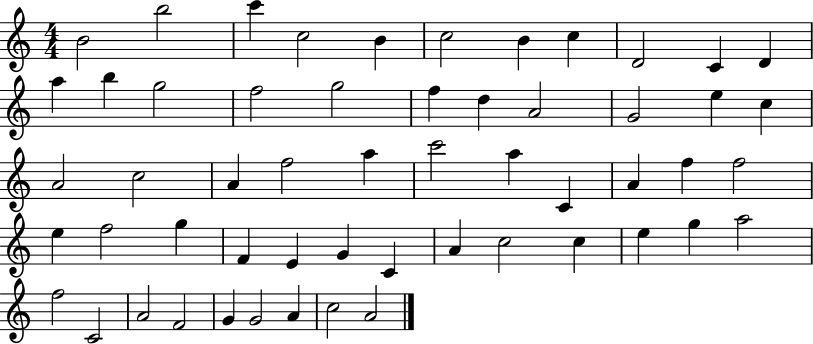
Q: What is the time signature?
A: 4/4